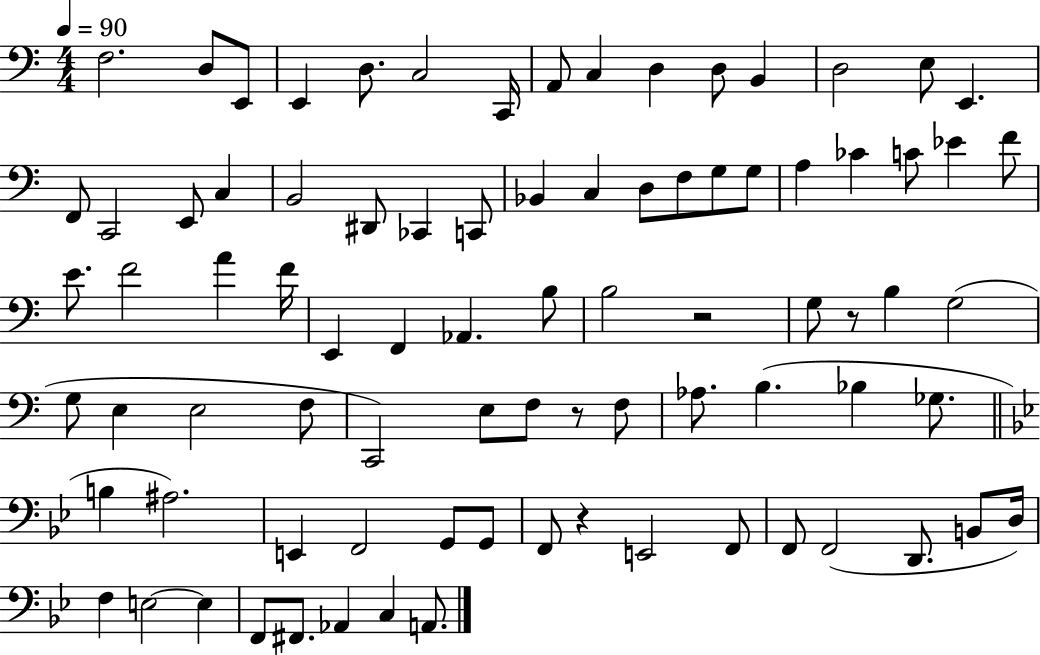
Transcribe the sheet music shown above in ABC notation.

X:1
T:
M:4/4
L:1/8
Q:1/4=90
K:C clef=bass
F,6 D, E,, | E,,2 D,3/2 C,4 C,,/2 | A,, C,2 D,2 D, B,,2 | D,4 E, E,,3 |
F,, C,,4 E,, C,2 | B,,4 ^D,, _C,,2 =C,, | _B,,2 C,2 D, F, G, G, | A,2 _C2 =C _E2 F |
E3/2 F4 A2 F/2 | E,,2 F,,2 _A,,3 B, | B,4 z4 | G, z B,2 (G,4 |
G, E,2 E,4 F, | C,,4) E, F, z F, | _A,3/2 (B,3 _B,2 _G,3/2 ||
K:Bb clef=bass
=B,2 ^A,6) | =E,,2 F,,4 G,, G,, | F,, z2 =E,,4 F,, | F,, (F,,4 D,,3/2 =B,, D,/2) |
F,2 =E,4- =E,2 | F,, ^F,,3/2 _A,,2 C,2 =A,,3/2 |]